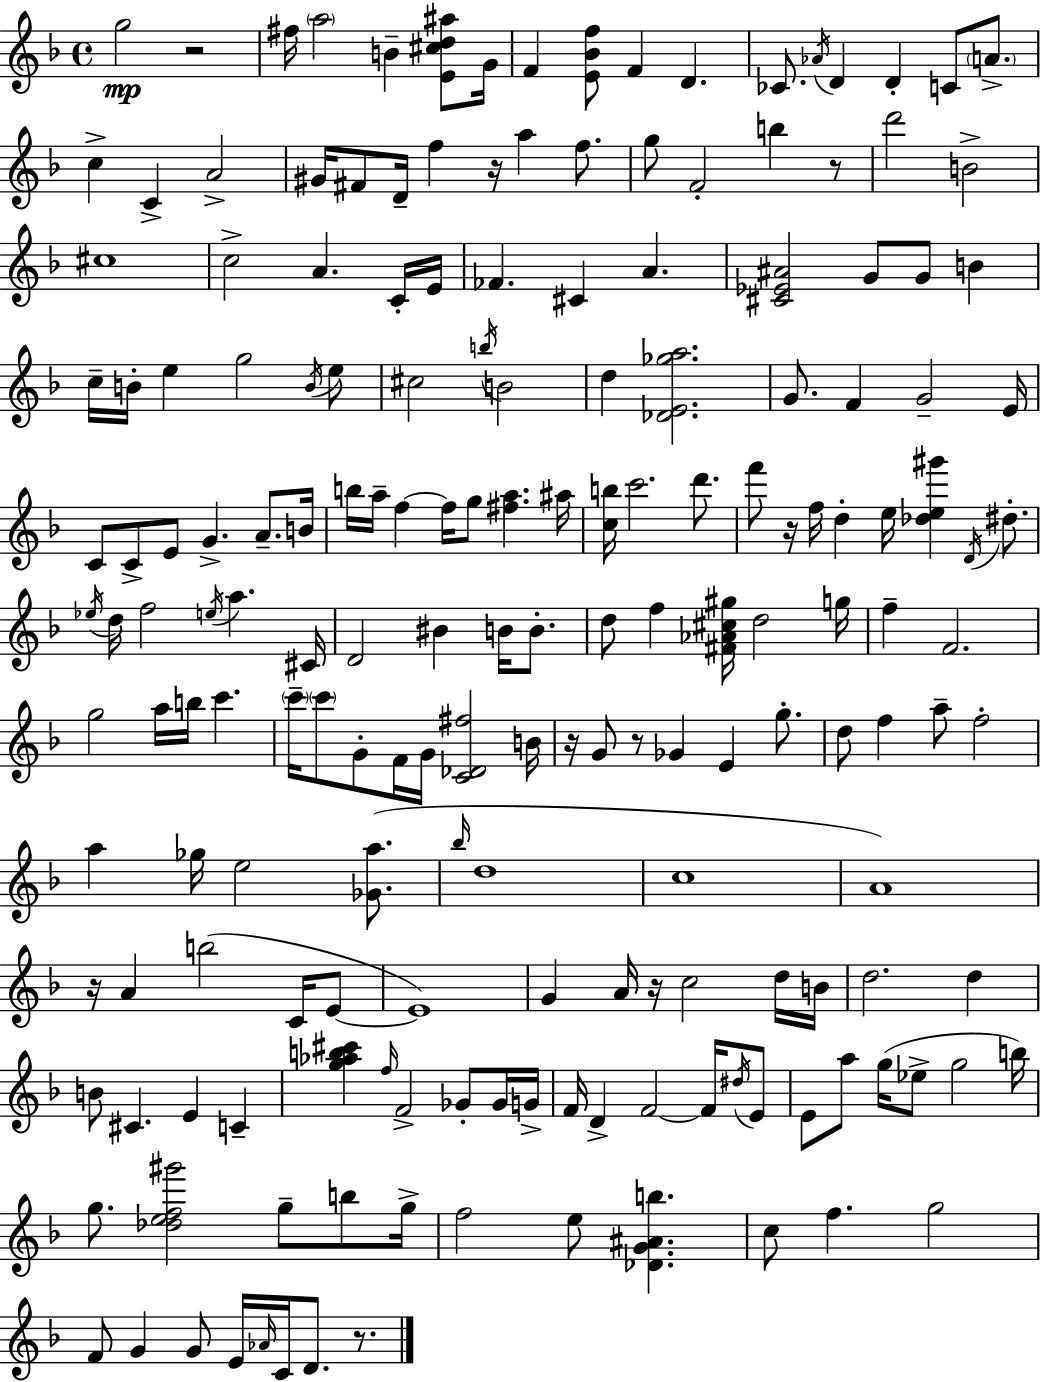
{
  \clef treble
  \time 4/4
  \defaultTimeSignature
  \key f \major
  g''2\mp r2 | fis''16 \parenthesize a''2 b'4-- <e' cis'' d'' ais''>8 g'16 | f'4 <e' bes' f''>8 f'4 d'4. | ces'8. \acciaccatura { aes'16 } d'4 d'4-. c'8 \parenthesize a'8.-> | \break c''4-> c'4-> a'2-> | gis'16 fis'8 d'16-- f''4 r16 a''4 f''8. | g''8 f'2-. b''4 r8 | d'''2 b'2-> | \break cis''1 | c''2-> a'4. c'16-. e'16 | fes'4. cis'4 a'4. | <cis' ees' ais'>2 g'8 g'8 b'4 | \break c''16-- b'16-. e''4 g''2 \acciaccatura { b'16 } e''8 | cis''2 \acciaccatura { b''16 } b'2 | d''4 <des' e' ges'' a''>2. | g'8. f'4 g'2-- e'16 | \break c'8 c'8-> e'8 g'4.-> a'8.-- b'16 | b''16 a''16-- f''4~ f''16 g''8 <fis'' a''>4. ais''16 | <c'' b''>16 c'''2. d'''8. | f'''8 r16 f''16 d''4-. e''16 <des'' e'' gis'''>4 \acciaccatura { d'16 } dis''8.-. | \break \acciaccatura { ees''16 } d''16 f''2 \acciaccatura { e''16 } a''4. cis'16 | d'2 bis'4 b'16 b'8.-. | d''8 f''4 <fis' aes' cis'' gis''>16 d''2 g''16 | f''4-- f'2. | \break g''2 a''16 b''16 c'''4. | \parenthesize c'''16-- \parenthesize c'''8 g'8-. f'16 g'16 <c' des' fis''>2 b'16 | r16 g'8 r8 ges'4 e'4 g''8.-. | d''8 f''4 a''8-- f''2-. | \break a''4 ges''16 e''2 <ges' a''>8.( | \grace { bes''16 } d''1 | c''1 | a'1) | \break r16 a'4 b''2( c'16 e'8~ | e'1) | g'4 a'16 r16 c''2 d''16 b'16 | d''2. d''4 | \break b'8 cis'4. e'4 c'4-- | <g'' aes'' b'' cis'''>4 \grace { f''16 } f'2-> ges'8-. ges'16 g'16-> | f'16 d'4-> f'2~ f'16 \acciaccatura { dis''16 } e'8 | e'8 a''8 g''16( ees''8-> g''2 b''16) | \break g''8. <des'' e'' f'' gis'''>2 g''8-- b''8 g''16-> | f''2 e''8 <des' g' ais' b''>4. | c''8 f''4. g''2 | f'8 g'4 g'8 e'16 \grace { aes'16 } c'16 d'8. r8. | \break \bar "|."
}